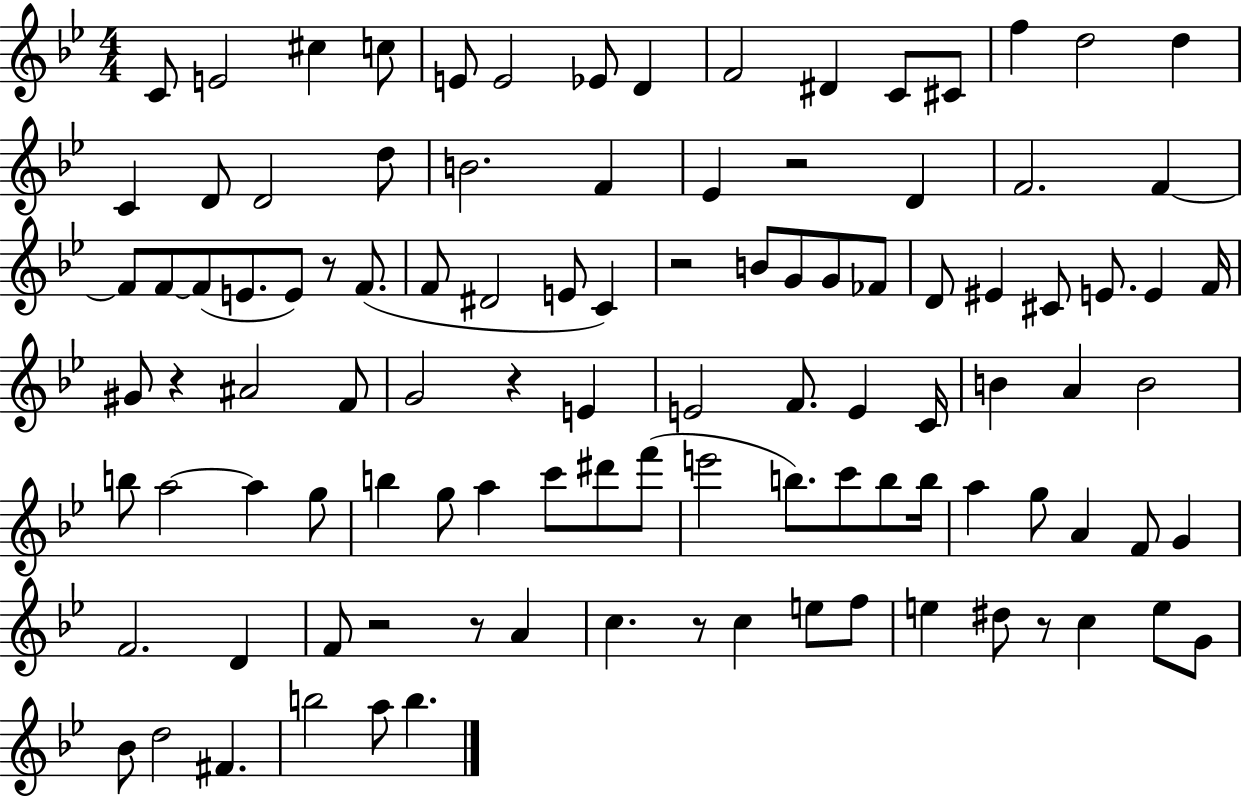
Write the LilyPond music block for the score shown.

{
  \clef treble
  \numericTimeSignature
  \time 4/4
  \key bes \major
  c'8 e'2 cis''4 c''8 | e'8 e'2 ees'8 d'4 | f'2 dis'4 c'8 cis'8 | f''4 d''2 d''4 | \break c'4 d'8 d'2 d''8 | b'2. f'4 | ees'4 r2 d'4 | f'2. f'4~ | \break f'8 f'8~ f'8( e'8. e'8) r8 f'8.( | f'8 dis'2 e'8 c'4) | r2 b'8 g'8 g'8 fes'8 | d'8 eis'4 cis'8 e'8. e'4 f'16 | \break gis'8 r4 ais'2 f'8 | g'2 r4 e'4 | e'2 f'8. e'4 c'16 | b'4 a'4 b'2 | \break b''8 a''2~ a''4 g''8 | b''4 g''8 a''4 c'''8 dis'''8 f'''8( | e'''2 b''8.) c'''8 b''8 b''16 | a''4 g''8 a'4 f'8 g'4 | \break f'2. d'4 | f'8 r2 r8 a'4 | c''4. r8 c''4 e''8 f''8 | e''4 dis''8 r8 c''4 e''8 g'8 | \break bes'8 d''2 fis'4. | b''2 a''8 b''4. | \bar "|."
}